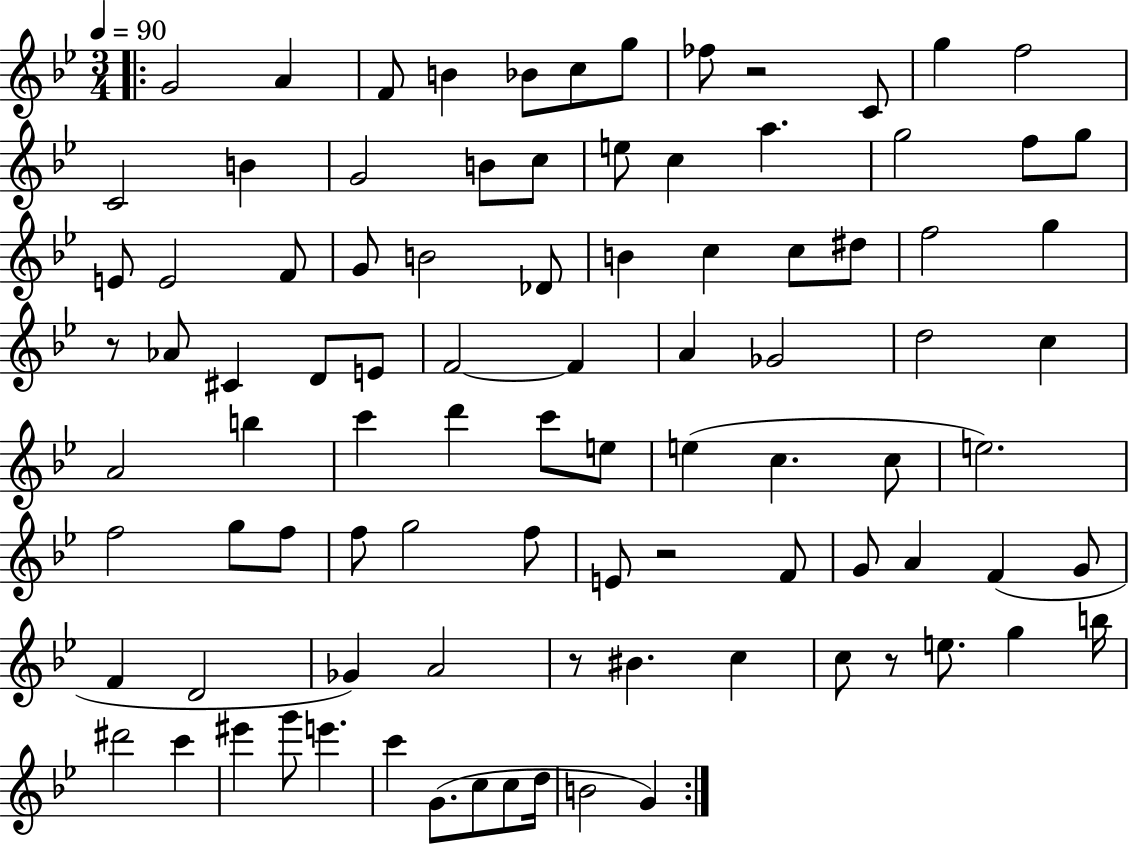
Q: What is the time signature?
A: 3/4